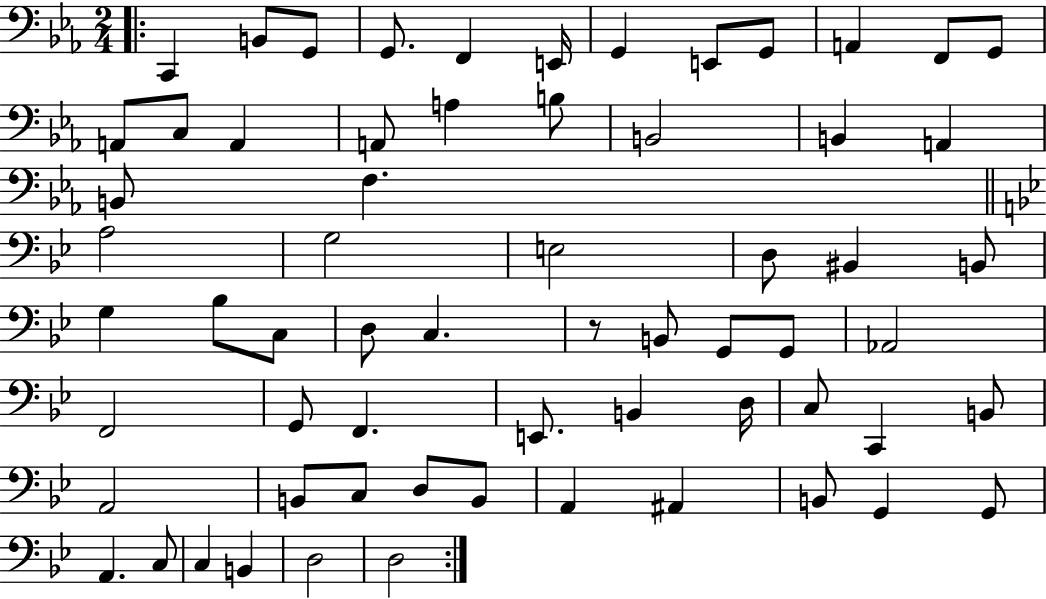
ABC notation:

X:1
T:
M:2/4
L:1/8
K:Eb clef=bass
|: C,,2 =B,, G,, | G,,3/2 F,,2 =E,,/2 | G,,2 =E,, G,, | =A,,2 F,, G,, |
=A,, C, =A,,2 | =A,, =A,2 =B, | =B,,4 | =B,,2 =A,,2 |
=B,, F,3 ||
K:Bb clef=bass
A,4 | G,4 | =E,4 | D, ^B,,2 =B,, |
G,2 B, C, | D, C,3 | z =B,, G,, G,, | _A,,4 |
F,,4 | G,, F,,3 | =E,,3/2 =B,,2 D,/2 | C, C,,2 =B,, |
A,,4 | =B,, C, D, =B,, | A,,2 ^A,,2 | =B,, G,,2 G,, |
A,,3 C, | C,2 =B,,2 | D,4 | D,4 :|